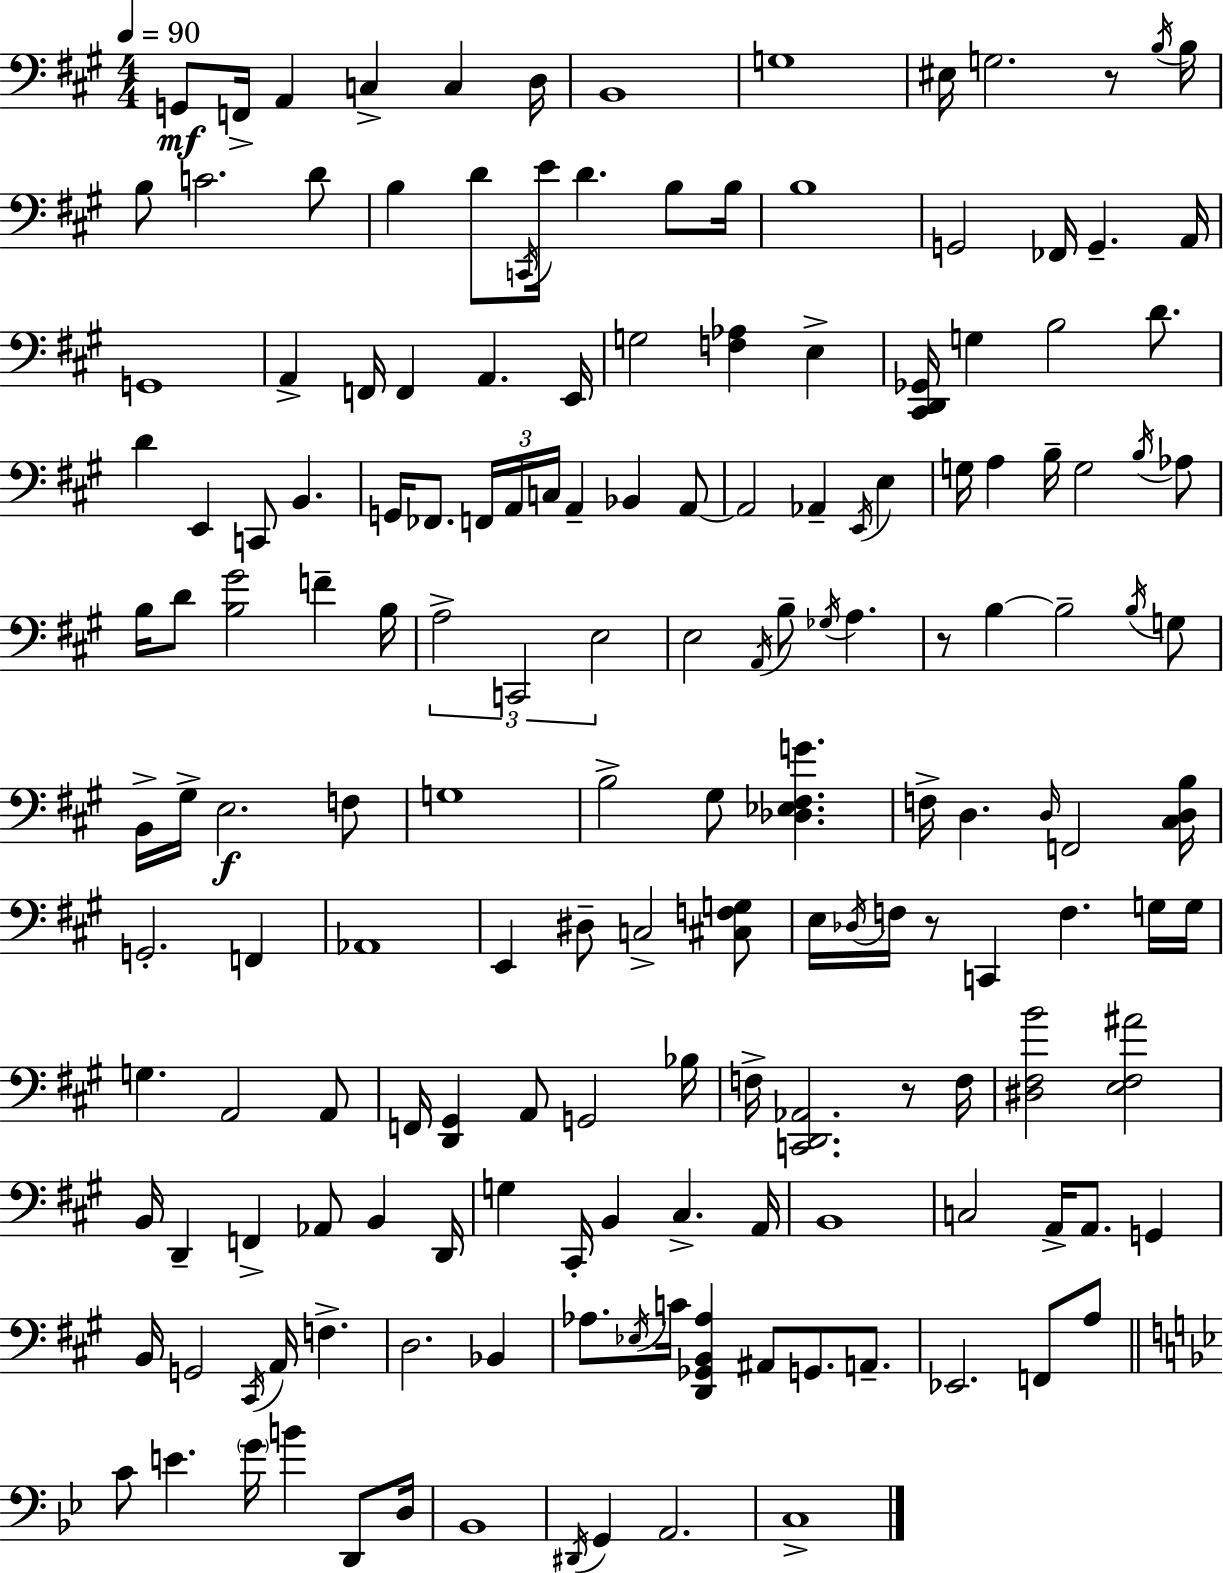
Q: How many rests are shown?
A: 4